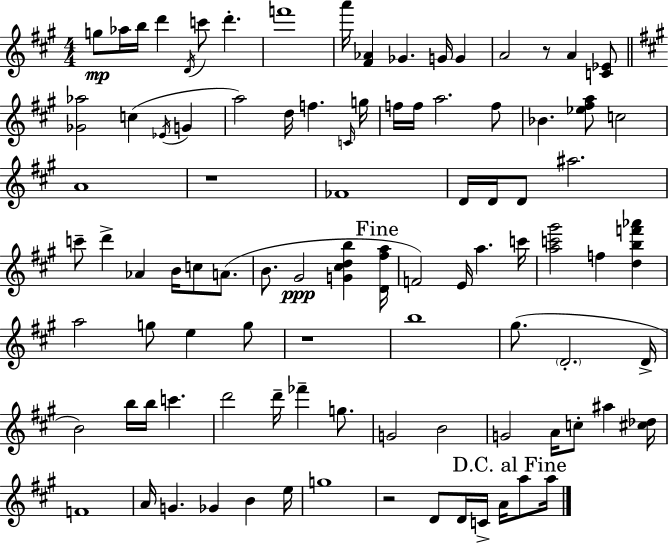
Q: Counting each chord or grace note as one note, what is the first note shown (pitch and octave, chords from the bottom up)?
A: G5